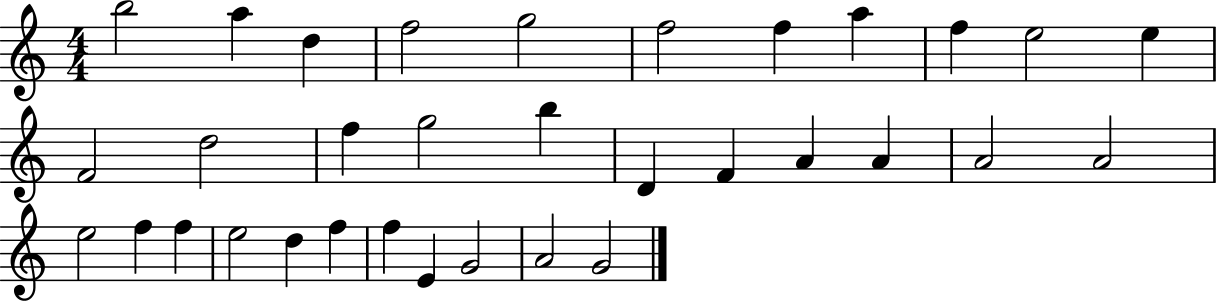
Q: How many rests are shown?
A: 0